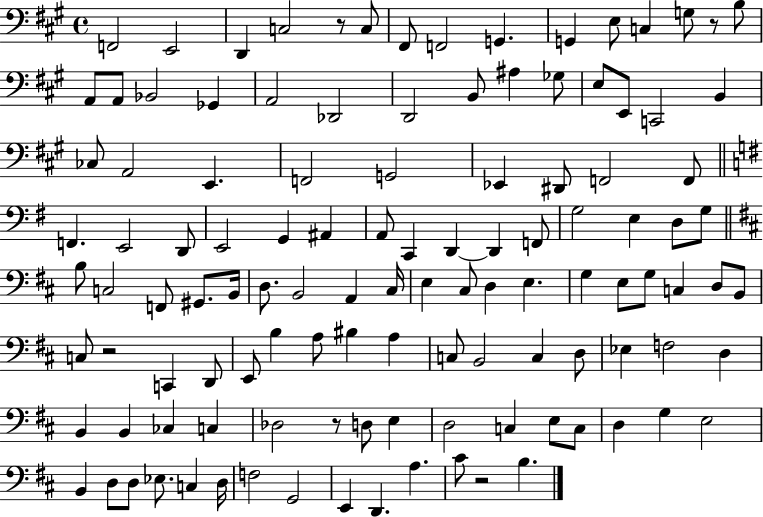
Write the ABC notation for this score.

X:1
T:
M:C
L:1/8
K:A clef=bass
=F,,4 E,,4 | D,,2 =C,4 z =C, | F,, =F,,4 =G,,3 | =G,,2 E, =C,2 =G, z B, |
A,, A,, _B,,4 _G,,2 | A,,4 _D,,4 | D,,4 B,, ^A,2 _G, | E, E,, =C,,4 B,,2 |
_C, A,,4 E,,3 | =F,,4 =G,,4 | _E,,2 ^D,, =F,,4 =F,, ||
K:G clef=bass
=F,,3 E,,4 D,, | E,,4 G,,2 ^A,,2 | A,, C,,2 D,,2- D,,2 =F,, | G,4 E,2 D, G, ||
K:D clef=bass
B, =C,4 =F,, ^G,,3/2 B,,/2 | D,3/2 B,,4 A,,2 C,/2 | E,2 C, D,2 E,3 | G,2 E, G, =C,2 D, B,, |
=C, z4 =C,,2 D,, | E,, B,2 A, ^B,2 A,2 | =C, B,,4 =C,2 D, | _E,2 =F,4 D,2 |
B,,2 B,,2 _C,2 =C,2 | _D,4 z =D, E,2 | D,4 =C,2 E, =C, | D,2 G,2 E,4 |
B,,2 D, D, _E,3/2 =C,2 D,/2 | =F,4 G,,4 | E,,2 D,,3 A,3 | C z4 B,3 |]